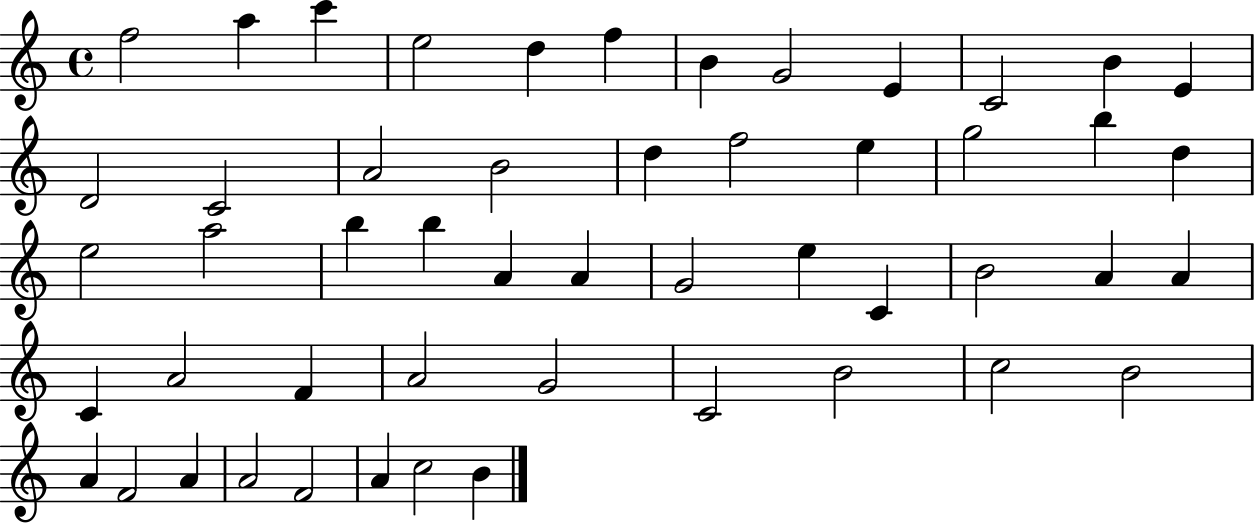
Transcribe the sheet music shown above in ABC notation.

X:1
T:
M:C
L:1/8
K:C
f4 a2 c'2 | e4 d2 f2 | B2 G4 E2 | C4 B2 E2 |
D4 C4 | A4 B4 | d2 f4 e2 | g4 b2 d2 |
e4 a4 | b2 b2 A2 A2 | G4 e2 C2 | B4 A2 A2 |
C2 A4 F2 | A4 G4 | C4 B4 | c4 B4 |
A2 F4 A2 | A4 F4 | A2 c4 B2 |]